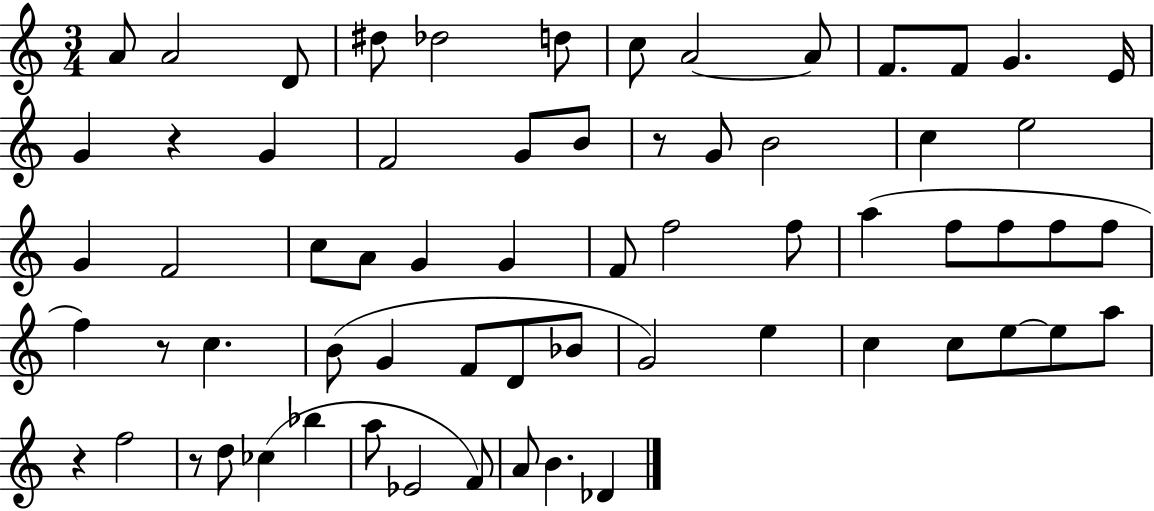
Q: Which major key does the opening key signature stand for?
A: C major